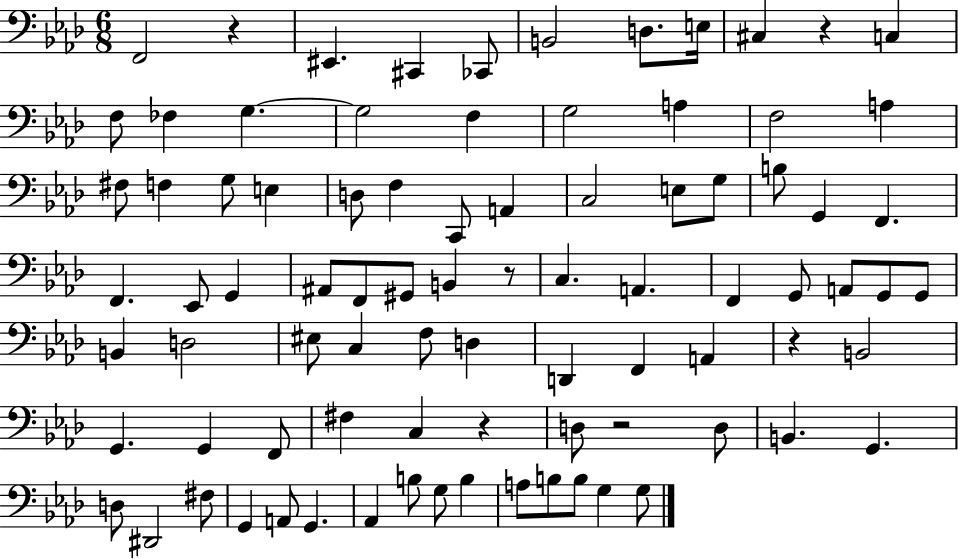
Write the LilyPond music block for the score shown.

{
  \clef bass
  \numericTimeSignature
  \time 6/8
  \key aes \major
  f,2 r4 | eis,4. cis,4 ces,8 | b,2 d8. e16 | cis4 r4 c4 | \break f8 fes4 g4.~ | g2 f4 | g2 a4 | f2 a4 | \break fis8 f4 g8 e4 | d8 f4 c,8 a,4 | c2 e8 g8 | b8 g,4 f,4. | \break f,4. ees,8 g,4 | ais,8 f,8 gis,8 b,4 r8 | c4. a,4. | f,4 g,8 a,8 g,8 g,8 | \break b,4 d2 | eis8 c4 f8 d4 | d,4 f,4 a,4 | r4 b,2 | \break g,4. g,4 f,8 | fis4 c4 r4 | d8 r2 d8 | b,4. g,4. | \break d8 dis,2 fis8 | g,4 a,8 g,4. | aes,4 b8 g8 b4 | a8 b8 b8 g4 g8 | \break \bar "|."
}